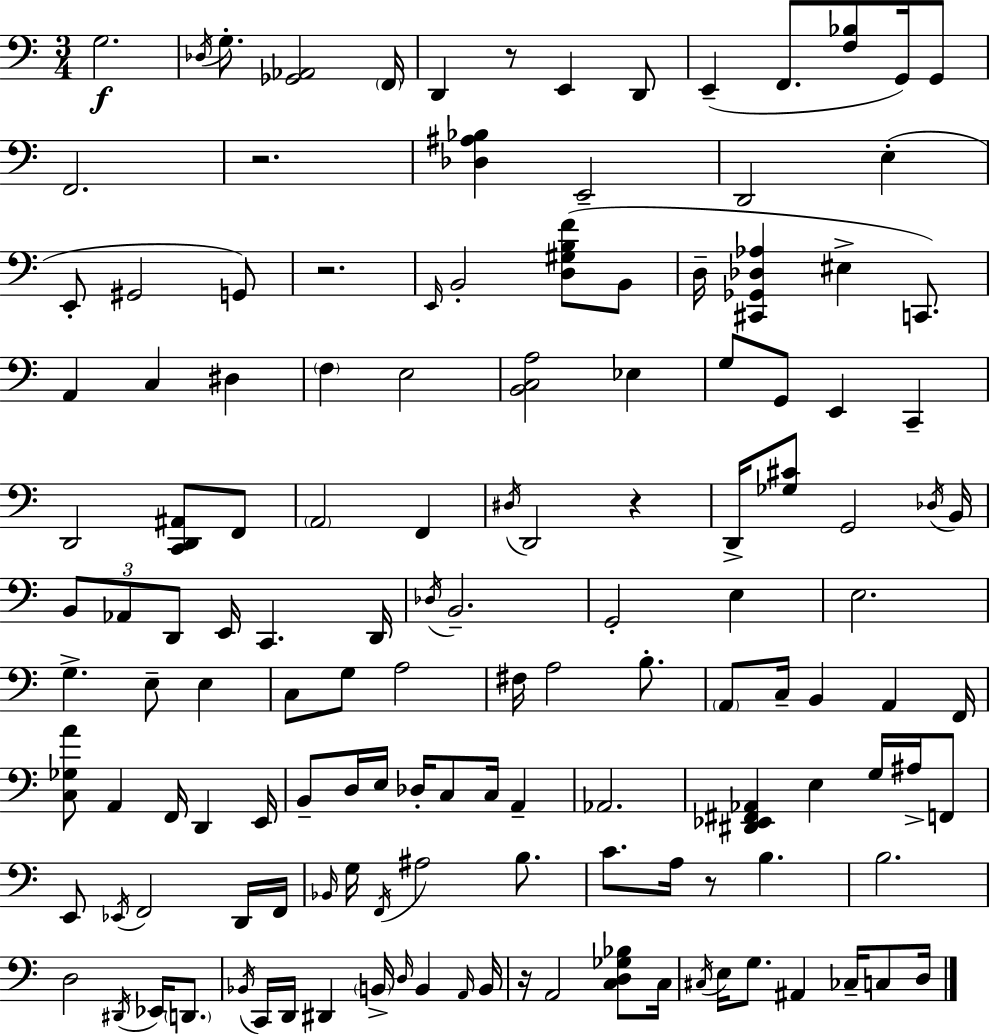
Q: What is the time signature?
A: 3/4